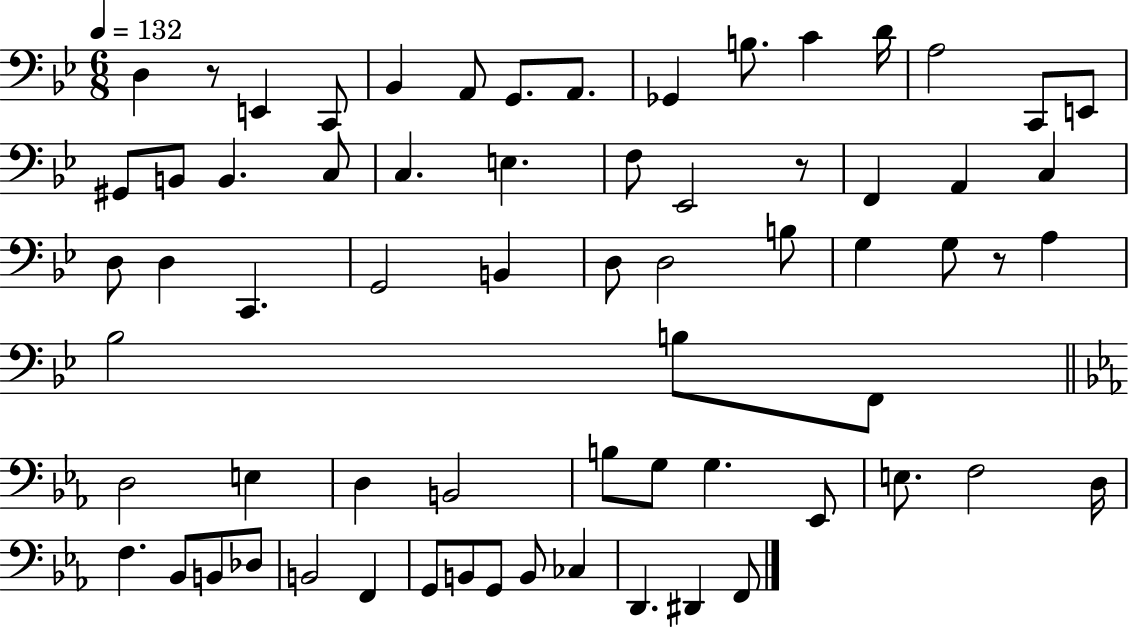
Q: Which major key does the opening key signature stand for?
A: Bb major